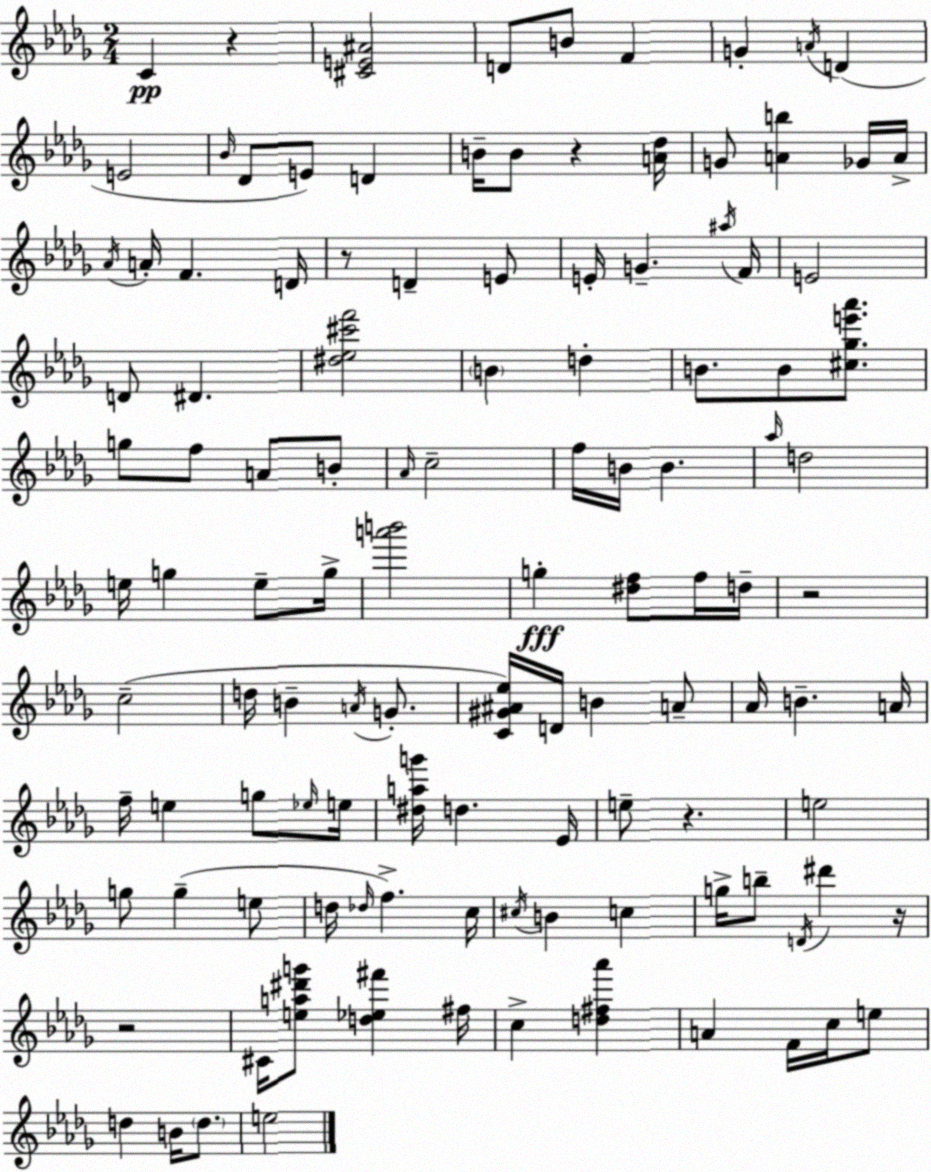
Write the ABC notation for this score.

X:1
T:
M:2/4
L:1/8
K:Bbm
!pp!C2 z2 | [^C=E^A]4 | =D =B F2 | .=G2 {/=A/2} (=D2 |
=E4 | {B/2} D =E) =D2 | !tenuto!=B/2 =B z2 [=Ad]/2 | =G [=A=b]2 _G/2 !accent!=A/2 |
{/A/2} .=A/2 F3 =D/2 | z !tenuto!=D2 =E | .=E/2 !tenuto!=G3 {/^a/2} F/2 | =E4 |
=D ^D3 | [^de^c'f']4 | =B2 .=d2 | =B3/2 =B [^cg=e'a']3/2 |
=g f =A .=B | {A/2} !tenuto!c4 | f/2 =B/2 =B3 | {a/2} =d4 |
=e/2 =g2 !tenuto!=e !accent!=g/2 | [=a'=b']4 | !fff!.=g2 [^df] f/2 !tenuto!=d/2 | z4 |
(!tenuto!c4 | =d/2 !tenuto!=B2 {/=A/2} .=G3/2 | [C^G^Ae]/2) =D/2 =B2 !tenuto!=A | A/2 !tenuto!=B3 =A/2 |
!tenuto!f/2 =e2 =g {_e/2} =e/2 | [^d=a=g']/2 =d3 E/2 | !tenuto!=e z3 | =e4 |
=g (!tenuto!=g2 =e | =d/2 {_d/2} !accent!f3) c/2 | {/^c/2} =B2 =c2 | !accent!=g/2 !tenuto!=b {/=D/2} ^d'2 z/2 |
z4 | ^C/2 [=e=a^d'=g'] [=d_e^f']2 ^f/2 | !accent!c2 [=d^fa']2 | =A2 F/2 c/2 =e |
=d2 =B/2 =d3/2 | =e4 |]